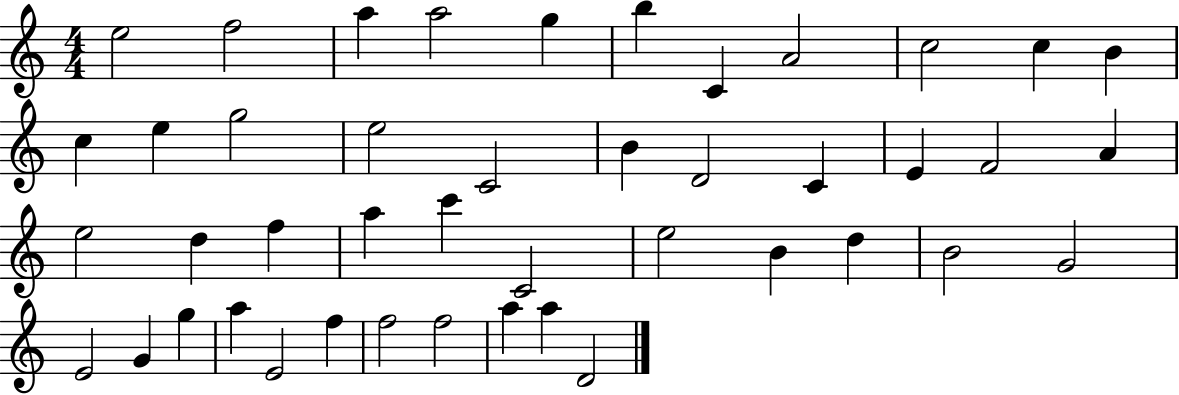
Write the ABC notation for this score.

X:1
T:
M:4/4
L:1/8
K:C
e4 f4 | a2 a4 g2 | b2 C2 A4 | c4 c2 B2 |
c2 e2 g4 | e4 C4 | B2 D4 C2 | E2 F4 A2 |
e4 d2 f2 | a2 c'2 C4 | e4 B2 d2 | B4 G4 |
E4 G2 g2 | a2 E4 f2 | f4 f4 | a2 a2 D4 |]